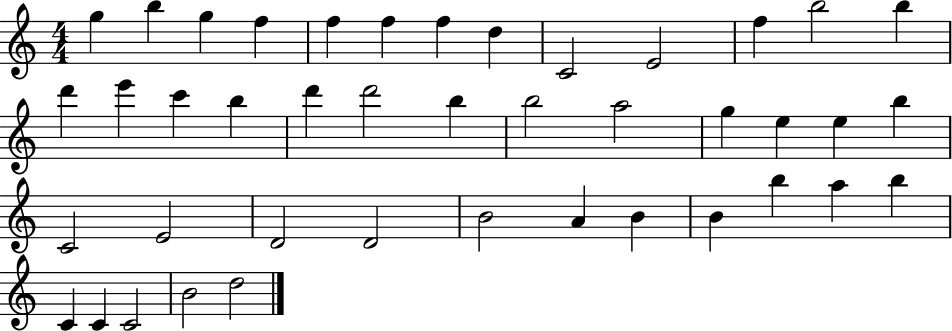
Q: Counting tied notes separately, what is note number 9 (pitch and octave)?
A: C4